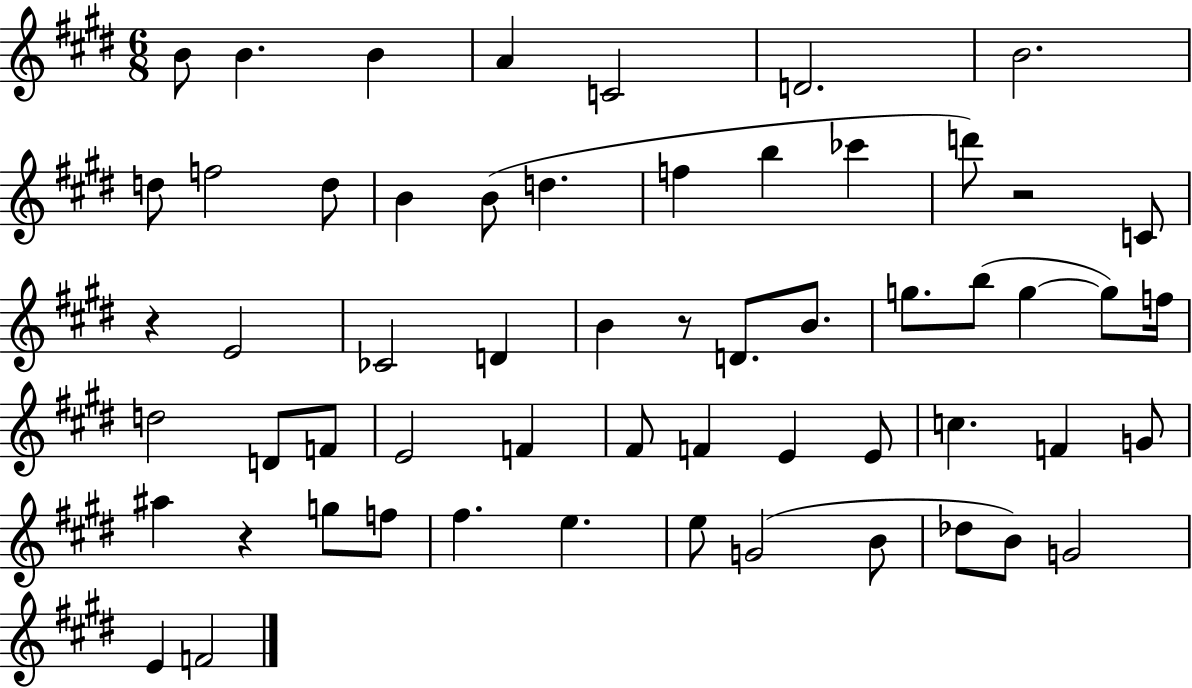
X:1
T:
M:6/8
L:1/8
K:E
B B3 B2 | A2 =C4 | =D6 | B6 |
=d =f4 =d | B2 (B =d3 | =f2 b2 _c'2 | =d') z4 =C |
z2 E4 | _C4 =D2 | B2 z =D3/2 B3/2 | =g3/2 (b =g2- =g) =f/2 |
=d4 =D =F | E4 =F2 | F =F2 E2 E | =c3 =F2 =G |
^a2 z2 =g =f | f3 e3 | e (=G4 B | _d B) =G4 |
E2 =F4 |]